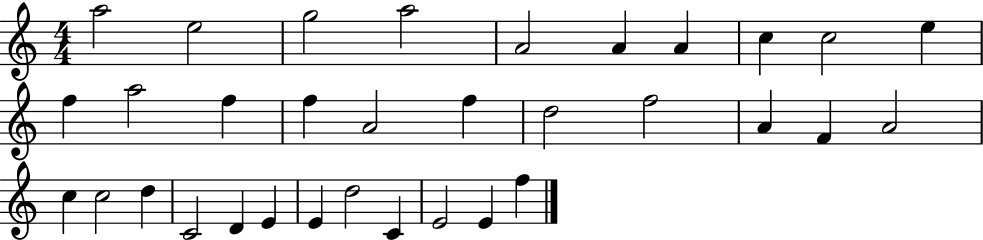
X:1
T:
M:4/4
L:1/8
K:C
a4 e4 | g4 a4 | A4 A2 A2 | c2 c4 e2 |
f2 a4 f2 | f2 A4 f2 | d4 f4 | A2 F2 A4 |
c2 c4 d2 | C4 D2 E2 | E2 d4 C2 | E4 E2 f2 |]